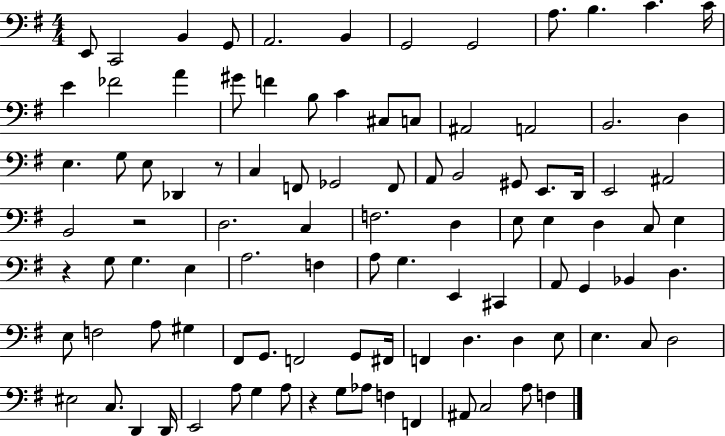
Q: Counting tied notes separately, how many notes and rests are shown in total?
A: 99